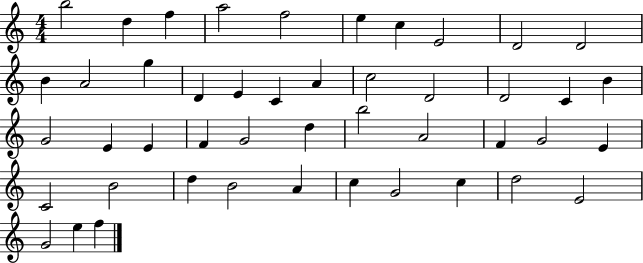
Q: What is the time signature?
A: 4/4